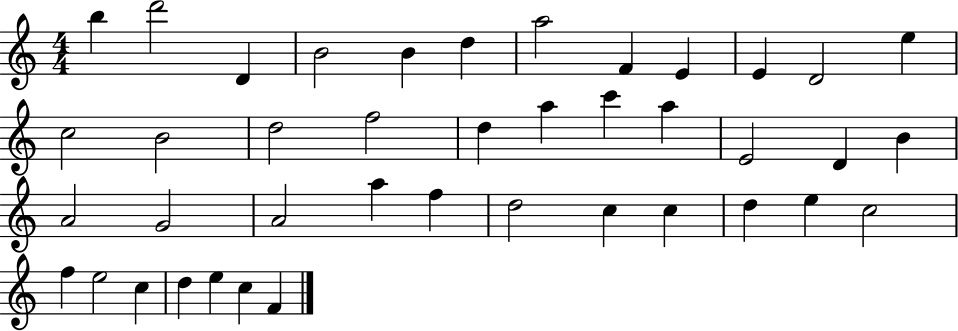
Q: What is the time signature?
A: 4/4